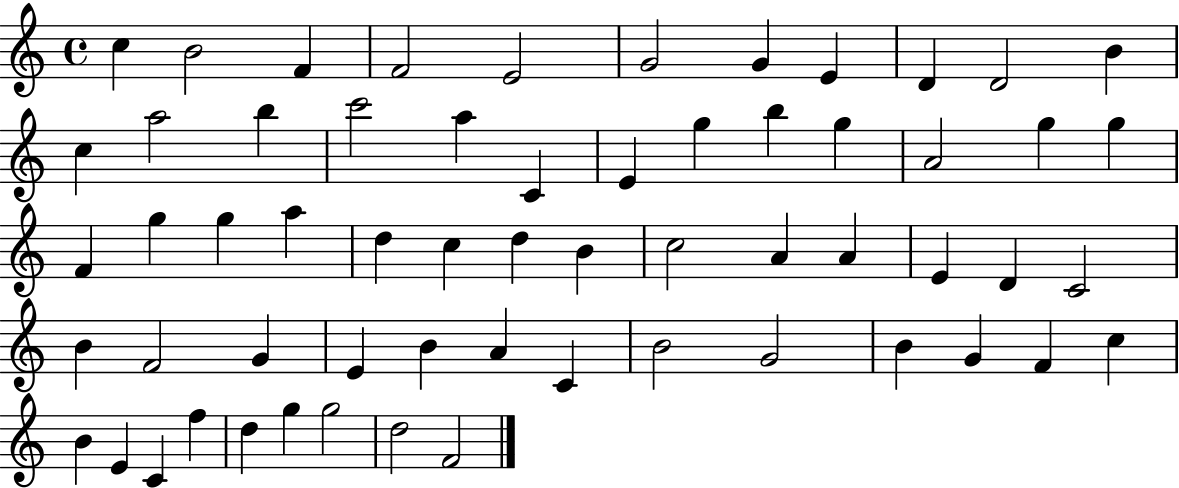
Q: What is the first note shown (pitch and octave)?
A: C5